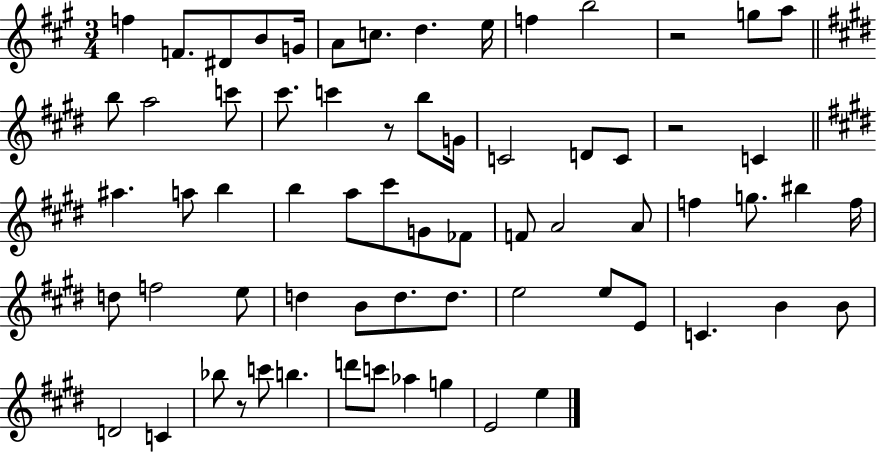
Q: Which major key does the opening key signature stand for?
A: A major